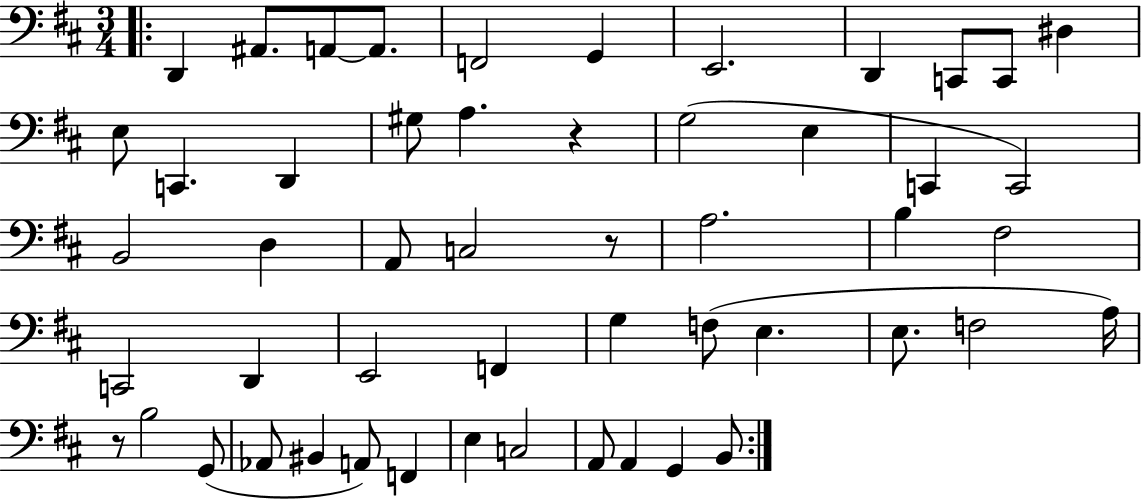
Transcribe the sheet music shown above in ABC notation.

X:1
T:
M:3/4
L:1/8
K:D clef=bass
|: D,,2 ^A,,3/2 =A,,- =A,,3/2 | =F,,4 G,,2 | E,,6 | D,,2 =C,, =C,, ^D,2 |
E, =C,,3 D,,2 | ^G, A,3 z2 | (G,4 E,2 | =C,,2 =C,,4) |
B,,4 D,2 | A,, =C,4 z | A,6 | B,2 F,4 |
=C,,4 D,,2 | E,,4 =F,,2 | G,2 (=F, E,3 | E,3/2 =F,4 A,/2) |
z B,4 (G,, | _A,, ^B,,2 =A,,) =F,,2 | E,2 =C,4 | A,, A,,2 G,,2 B,, :|